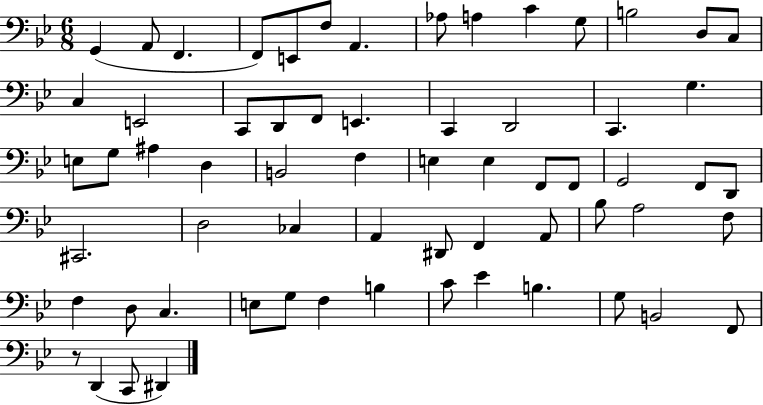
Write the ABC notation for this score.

X:1
T:
M:6/8
L:1/8
K:Bb clef=bass
(G,,2 A,, F,,3 | F,,) =E,, F, A,,3 | _A, =A,2 C2 G, | =B,4 D, C, |
C,2 =E,,4 | C,, D,, F,, =E,,3 | C,,2 D,,4 | C,,3 G,3 |
=E, G, ^A,2 D,2 | =B,,4 F,2 | =E,2 =E,2 F,, F,, | G,,4 F,, D,, |
^C,,6 | D,4 _C,2 | A,,2 ^D,, F,,2 A,, | B, A,4 F, |
F,2 D, C,3 | =E, G, F,2 =B,2 | C E2 =B,3 | G, =B,,4 F,, |
z (D,,2 C,, ^D,,2) |]